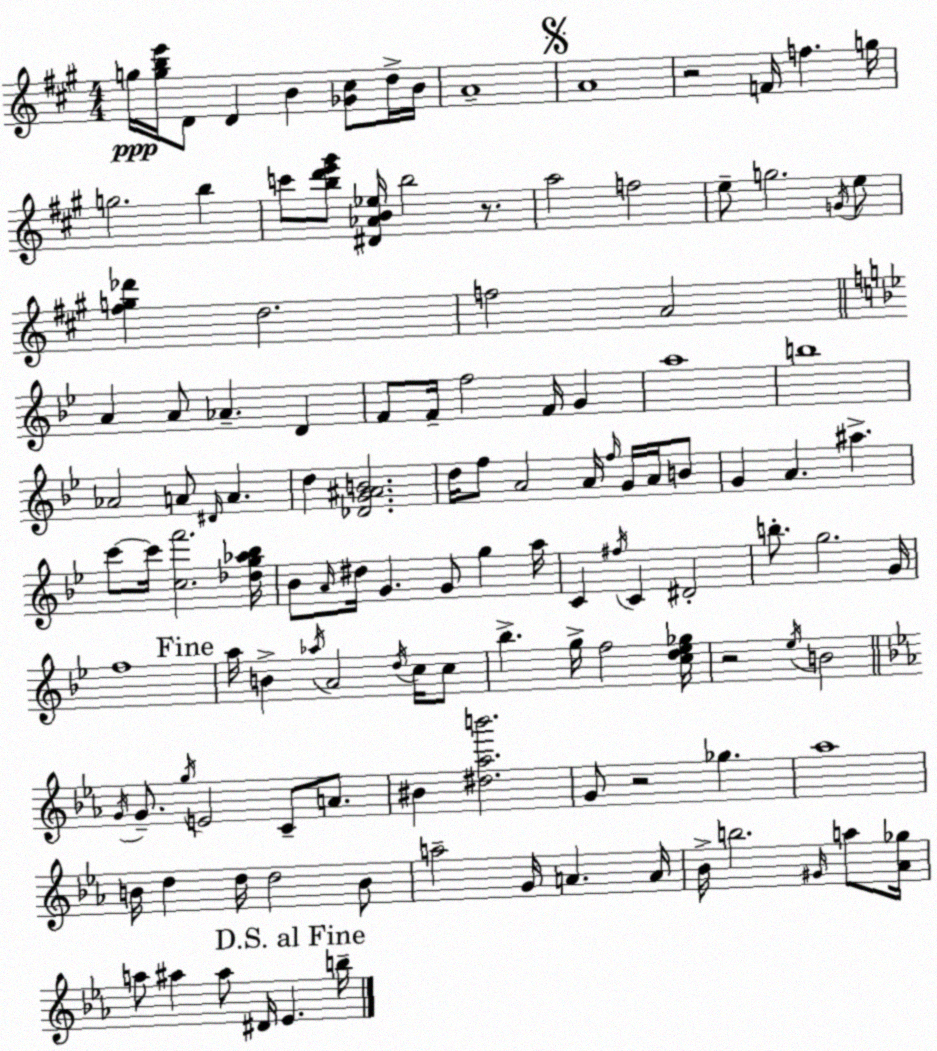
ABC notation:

X:1
T:
M:4/4
L:1/8
K:A
!ppp!=g/2 [=gbe']/2 D D2 B2 [_Gc] !accent!d/2 B/2 | !tenuto!A8 !segno!| A8 | z4 =F/2 =f3 =g/2 |
=g6 b2 | =c' [bd'e'g'] [^D_AB_e]/2 b4 z3/2 | a4 =f4 | !tenuto!e =g6 {/=G/2} e |
[f=g_d']2 =d6 | =f4 A4 ||
K:Bb
A2 A !tenuto!_A3 D2 | F !tenuto!F/2 f4 F/2 G2 | a8 | =b8 |
_A4 =A {^D/2} =A3 | d2 [_DG^A=B]6 | d/2 f A4 A/2 {f/2} G/2 A/2 =B | G2 A3 !accent!^a3 |
c'- c'/2 [cf']6 [_dg_ab]/2 | B {A/2} ^d/2 G3 G g2 a/2 | C2 {/^f/2} C2 .^D4 | .=b3/2 g6 G/2 |
f8 "^Fine"| a/2 !accent!=B2 {/_a/2} =A4 {/d/2} c/2 c | !accent!b3 !accent!g/2 f4 [cde_g]/2 | z4 {/e/2} =B4 ||
K:Eb
{/G/2} !tenuto!G3/2 {/g/2} =E4 !tenuto!C =A3/2 | ^B2 [^da=b']6 | G z4 _g3 | a8 |
=B/2 d2 d/2 d4 =B | !tenuto!=a4 G/2 =A3 =A/2 | !accent!B/2 =b6 {^G/2} =a [_A_g]/2 | =a ^a2 ^a ^D/2 E3 !tenuto!=b/2 "^D.S. al Fine"|]